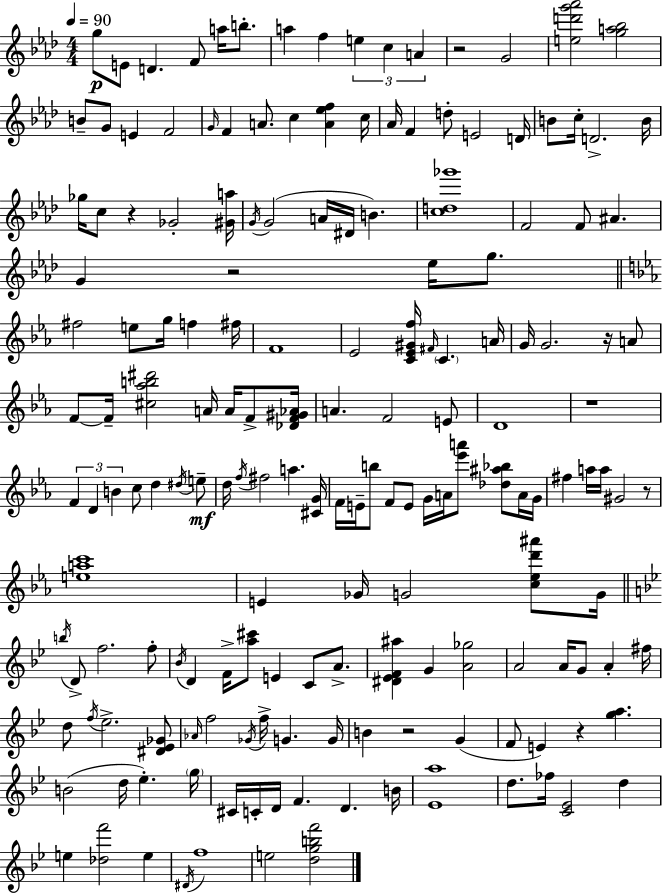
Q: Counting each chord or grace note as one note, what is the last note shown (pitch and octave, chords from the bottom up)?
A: [D5,G5,B5,F6]